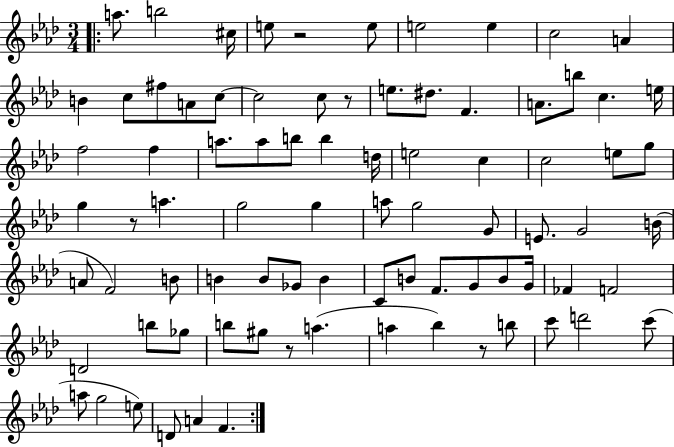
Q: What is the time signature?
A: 3/4